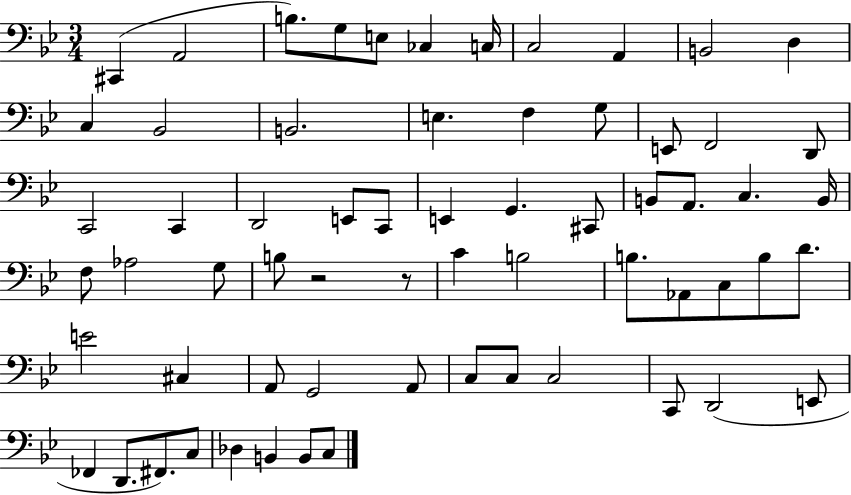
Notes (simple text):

C#2/q A2/h B3/e. G3/e E3/e Cb3/q C3/s C3/h A2/q B2/h D3/q C3/q Bb2/h B2/h. E3/q. F3/q G3/e E2/e F2/h D2/e C2/h C2/q D2/h E2/e C2/e E2/q G2/q. C#2/e B2/e A2/e. C3/q. B2/s F3/e Ab3/h G3/e B3/e R/h R/e C4/q B3/h B3/e. Ab2/e C3/e B3/e D4/e. E4/h C#3/q A2/e G2/h A2/e C3/e C3/e C3/h C2/e D2/h E2/e Fb2/q D2/e. F#2/e. C3/e Db3/q B2/q B2/e C3/e